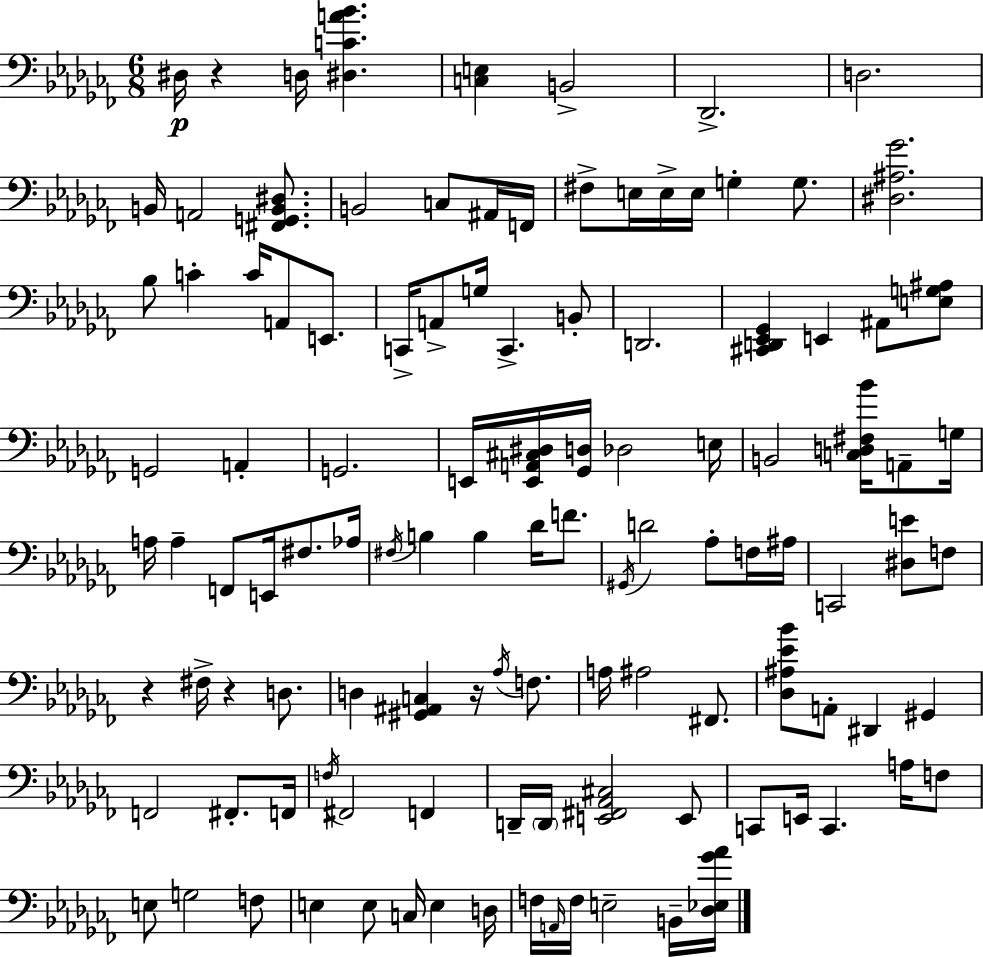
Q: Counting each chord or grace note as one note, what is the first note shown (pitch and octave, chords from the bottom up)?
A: D#3